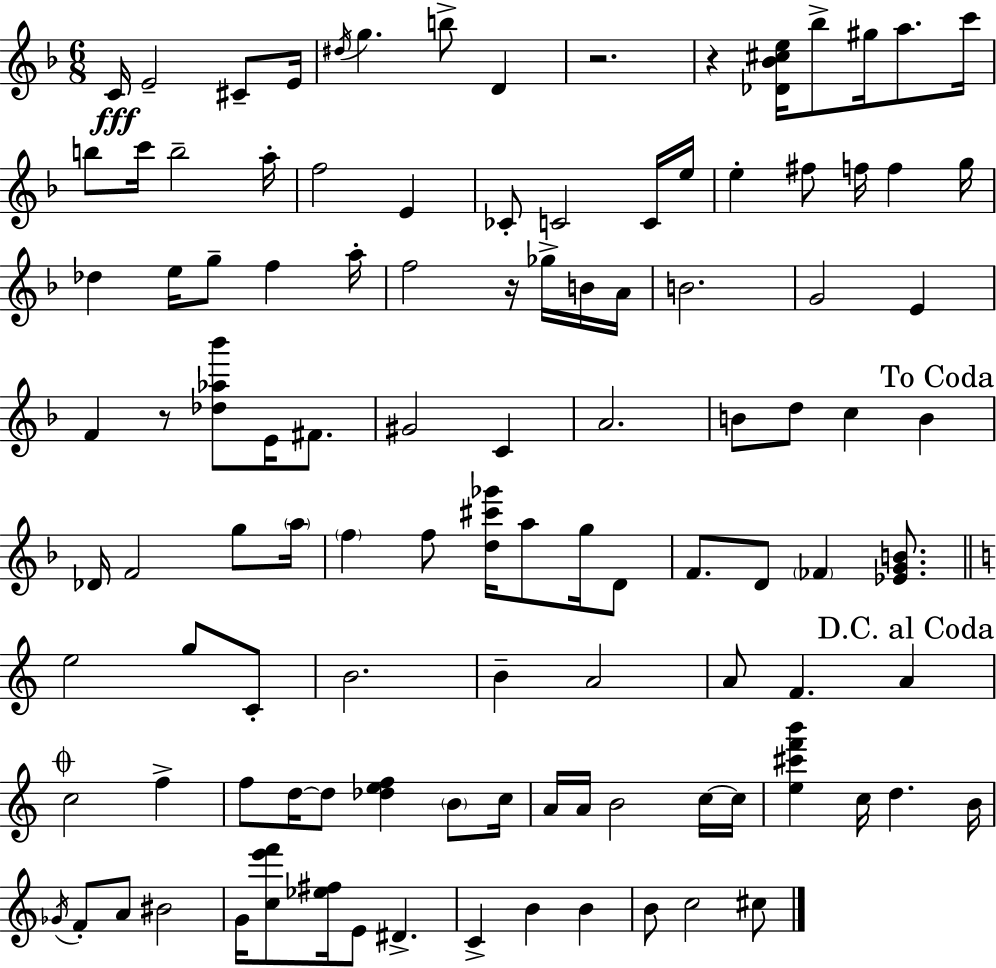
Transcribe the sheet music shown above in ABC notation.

X:1
T:
M:6/8
L:1/8
K:Dm
!fff!C/2 !tenuto!E4 !tenuto!^C E/2 | {/^d/2} g3 !accent!=b =D2 | z6 | z2 [_DB^ce]/2 !accent!b ^g/2 a3/2 =c'/2 |
=b c'/2 !tenuto!=b4 .a/2 | f4 E2 | ._C =C4 =C/2 e/2 | .e2 ^f =f/2 =f2 g/2 |
_d2 e/2 !tenuto!g f2 .a/2 | f4 z/2 !accent!_g/2 =B/2 A/2 | =B6 | G4 E2 |
F2 z [_d_ab'] E/2 ^F3/2 | ^G4 C2 | A6 | =B d c2 =B2 "^To Coda"|
_D/2 F4 g a/2 | f2 f [d^c'_g']/2 a =g/2 D | F3/2 D _F2 [_EG=B]3/2 ||
K:C
e4 g .C | B6 | !tenuto!B2 A4 | A F3 A2 "^D.C. al Coda"|
!coda!c4 !accent!f2 | f d/2- d [_def]2 B c/2 | A/2 A/2 B4 c/2- c/2 | [e^c'f'b']2 =c/2 d3 B/2 |
{/_G/2} .F A ^B4 | G/2 [ce'f'] [_e^f]/2 =E !accent!^D3 | !accent!C2 B2 B2 | B c4 ^c |]